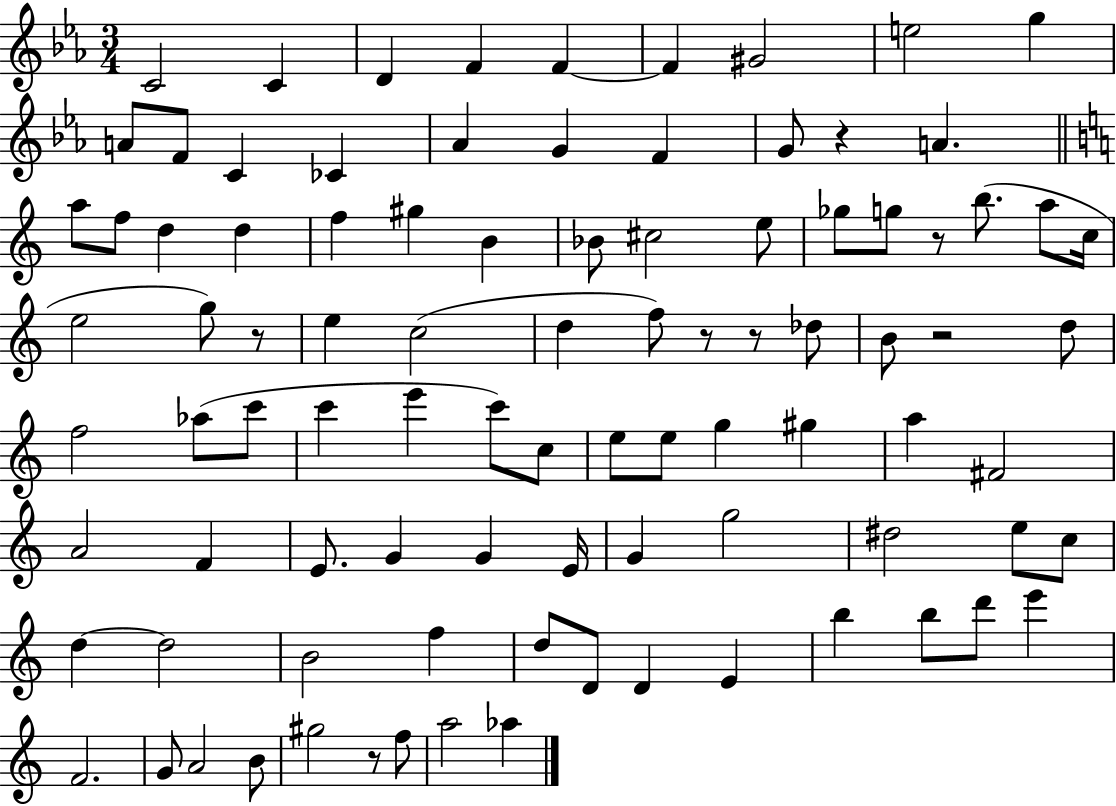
{
  \clef treble
  \numericTimeSignature
  \time 3/4
  \key ees \major
  c'2 c'4 | d'4 f'4 f'4~ | f'4 gis'2 | e''2 g''4 | \break a'8 f'8 c'4 ces'4 | aes'4 g'4 f'4 | g'8 r4 a'4. | \bar "||" \break \key c \major a''8 f''8 d''4 d''4 | f''4 gis''4 b'4 | bes'8 cis''2 e''8 | ges''8 g''8 r8 b''8.( a''8 c''16 | \break e''2 g''8) r8 | e''4 c''2( | d''4 f''8) r8 r8 des''8 | b'8 r2 d''8 | \break f''2 aes''8( c'''8 | c'''4 e'''4 c'''8) c''8 | e''8 e''8 g''4 gis''4 | a''4 fis'2 | \break a'2 f'4 | e'8. g'4 g'4 e'16 | g'4 g''2 | dis''2 e''8 c''8 | \break d''4~ d''2 | b'2 f''4 | d''8 d'8 d'4 e'4 | b''4 b''8 d'''8 e'''4 | \break f'2. | g'8 a'2 b'8 | gis''2 r8 f''8 | a''2 aes''4 | \break \bar "|."
}